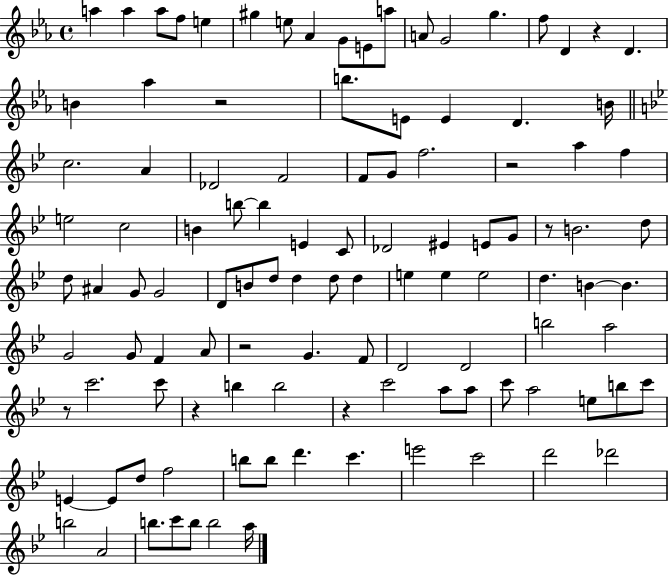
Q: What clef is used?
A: treble